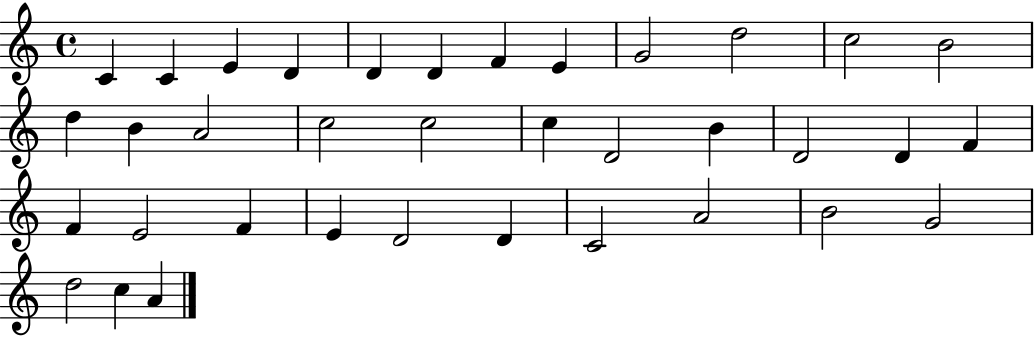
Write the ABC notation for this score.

X:1
T:
M:C
L:1/8
K:C
C2 C2 E2 D2 | D2 D2 F2 E2 | G4 d4 | c4 B4 |
d2 B2 A4 | c4 c4 | c2 D4 B2 | D4 D2 F2 |
F2 E4 F2 | E2 D4 D2 | C4 A4 | B4 G4 |
d4 c2 A2 |]